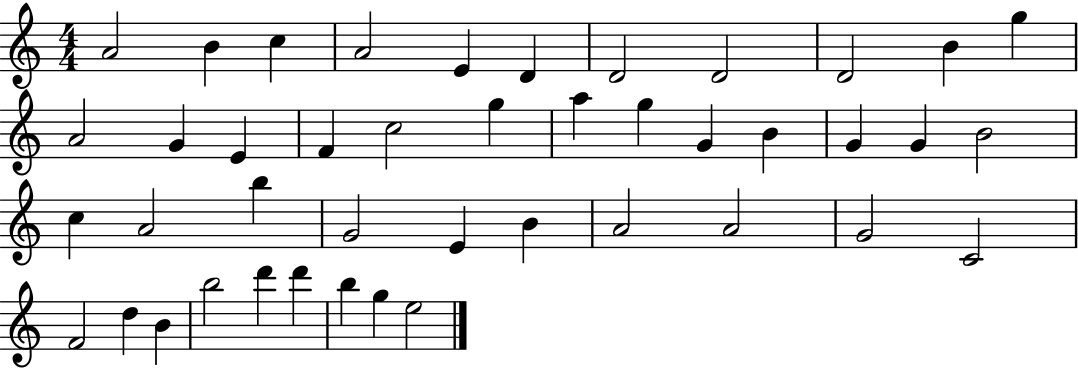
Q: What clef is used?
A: treble